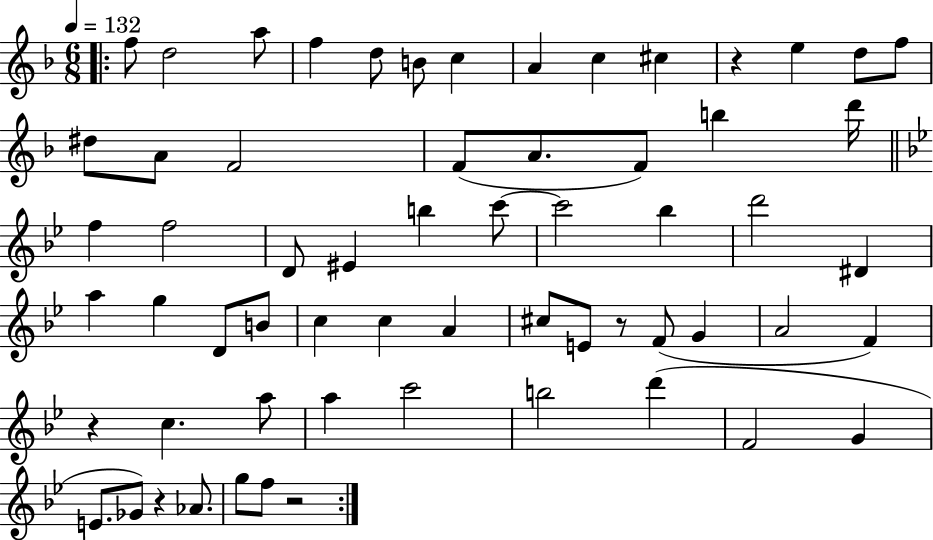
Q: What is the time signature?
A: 6/8